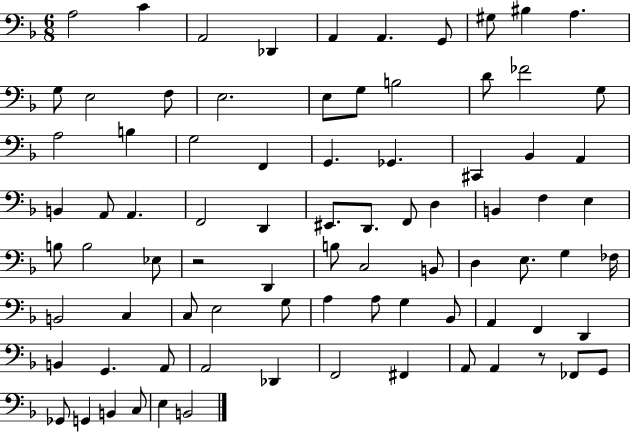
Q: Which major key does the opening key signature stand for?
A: F major